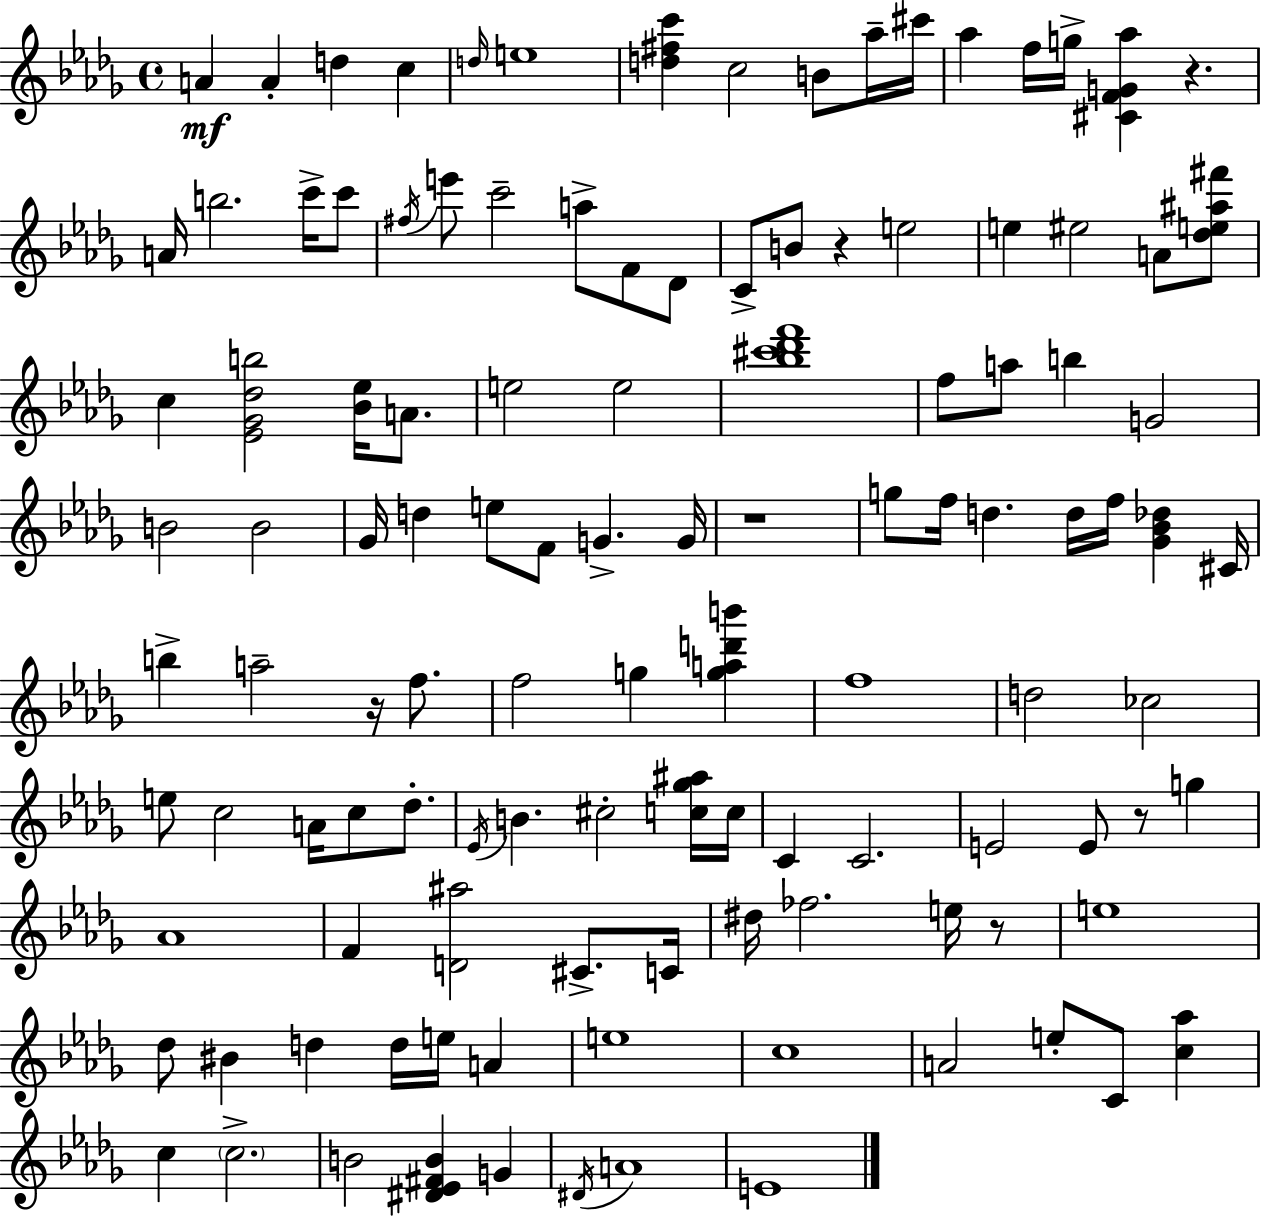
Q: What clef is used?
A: treble